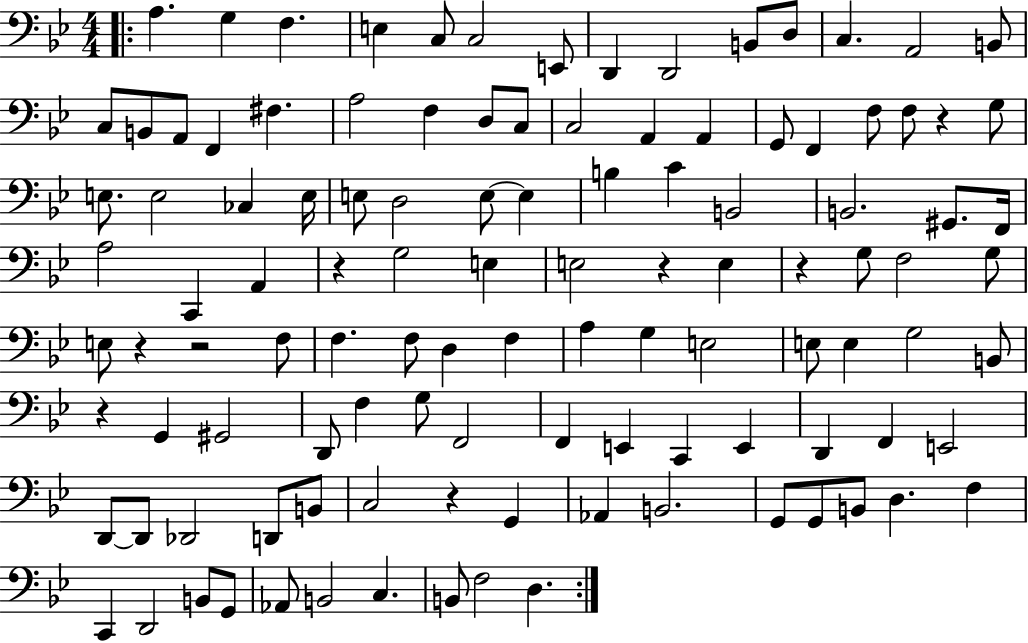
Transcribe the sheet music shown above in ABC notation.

X:1
T:
M:4/4
L:1/8
K:Bb clef=bass
|: A,3 G,2 F,3 | =E,2 C, C,4 =E,, | D,,2 D,,4 =B,, D, | C,3 A,,4 =B,, |
C, =B,, A,, F,,2 ^F,3 | A,4 F,2 D, C, | C,4 A,,2 A,,2 | G,, F,,2 F, F, z2 G, |
=E,3/2 =E,4 _C,2 =E,/2 | =E, D,4 =E,- =E,2 | =B,2 C2 =B,,4 | =B,,6 ^G,,3/2 F,,/2 |
A,4 C,,2 A,,2 | z2 G,4 =E,2 | =E,4 z2 =E,2 | z2 G, F,4 G, |
=E, z2 z4 F, | F,3 F, D,2 F,2 | A,2 G,2 =E,4 | =E, =E,2 G,4 =B,, |
z2 G,,2 ^G,,4 | D,, F,2 G, F,,4 | F,,2 =E,,2 C,,2 =E,,2 | D,,2 F,,2 =E,,4 |
D,,- D,, _D,,4 =D,, =B,, | C,4 z2 G,,2 | _A,,2 =B,,6 | G,, G,, =B,, D,3 F,2 |
C,,2 D,,4 =B,, G,, | _A,, =B,,4 C,3 | =B,, F,4 D,3 :|